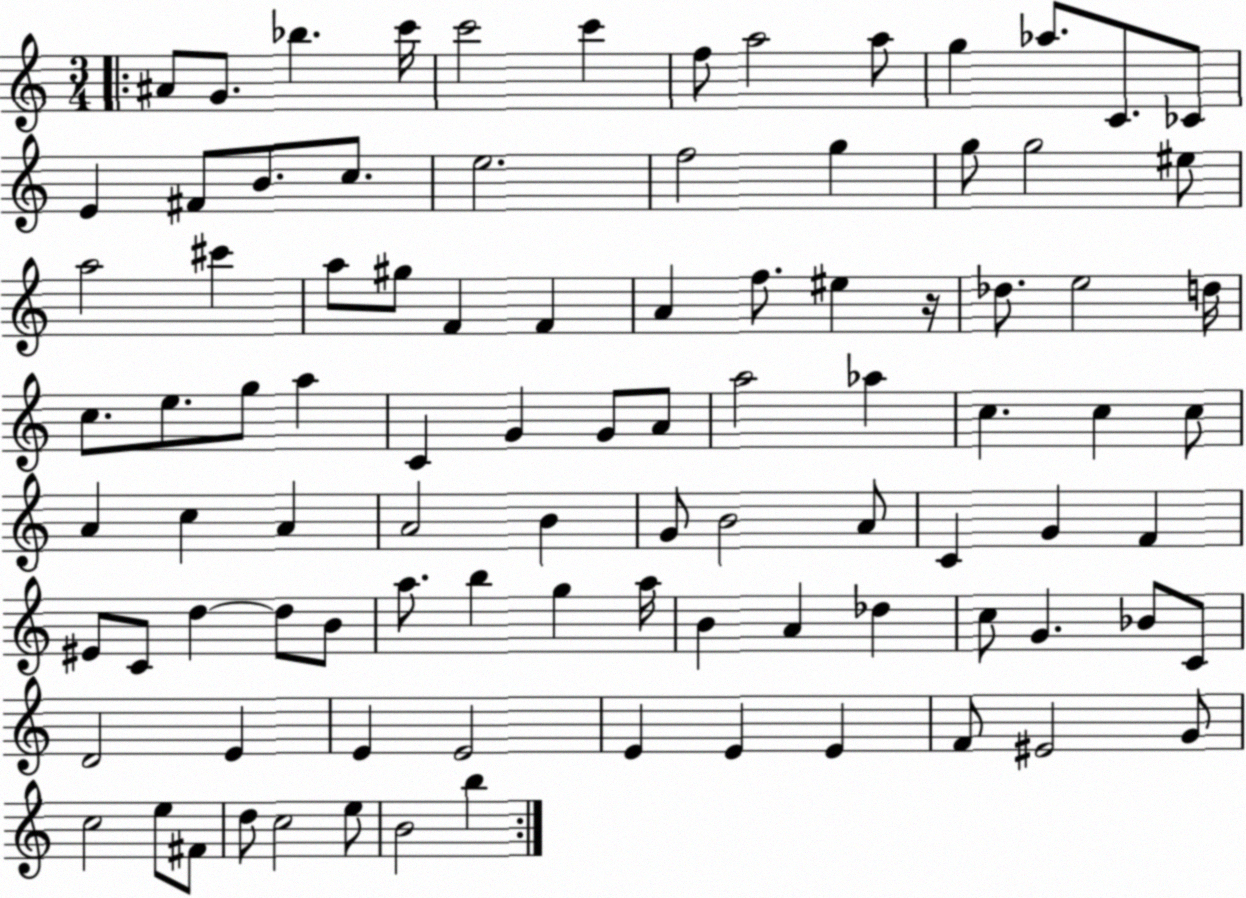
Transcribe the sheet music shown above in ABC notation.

X:1
T:
M:3/4
L:1/8
K:C
|: ^A G3/2 _b3 c'/2 | c'4 c'2 | f a4 a | g2 _a3/2 C3/2 _C |
E2 ^F B3/2 c3/2 | e6 | f4 g2 | g g4 ^e |
a4 ^c'2 | a ^g F2 F2 | A2 f3/2 ^e2 z/2 | _d3/2 e4 =d/2 |
c3/2 e3/2 g a2 | C2 G2 G A | a4 _a2 | c3 c2 c |
A2 c2 A2 | A4 B2 | G B4 A | C2 G2 F2 |
^E C d2- d B | a3/2 b2 g2 a/2 | B2 A2 _d2 | c G3 _B C |
D4 E2 | E2 E4 | E2 E2 E2 | F ^E4 G |
c4 e ^F | d c4 e | B4 b2 :|